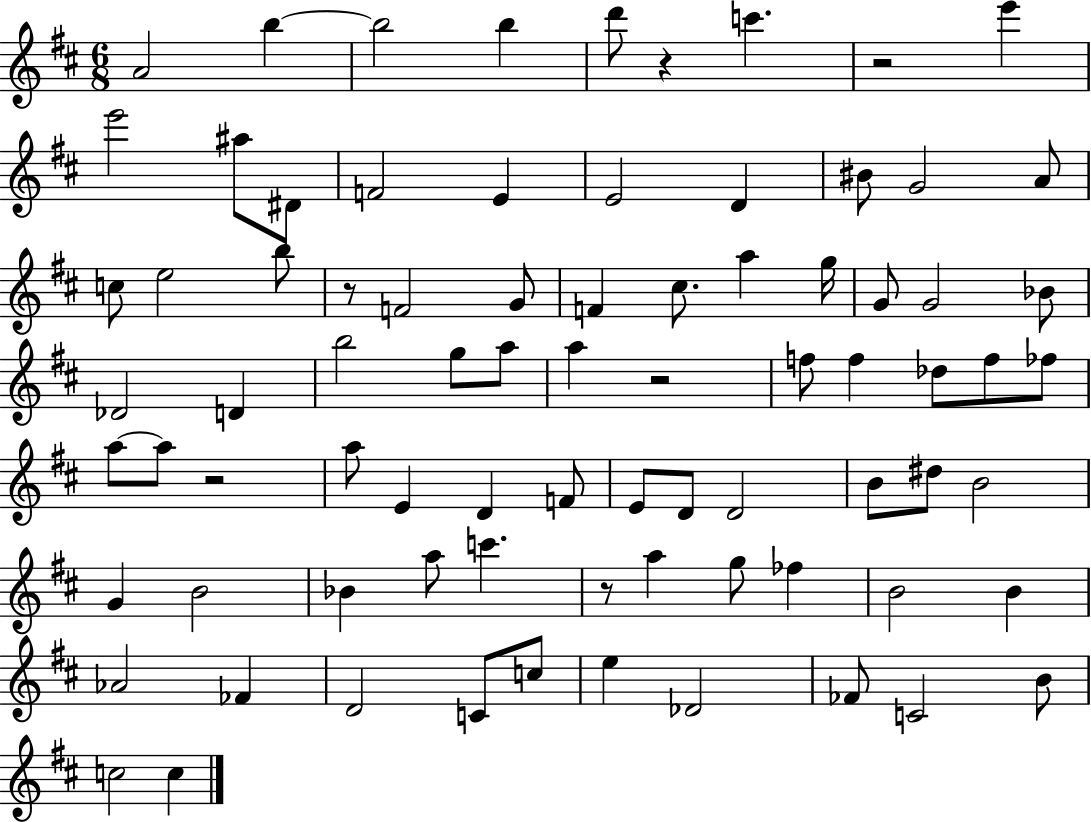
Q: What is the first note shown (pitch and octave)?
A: A4